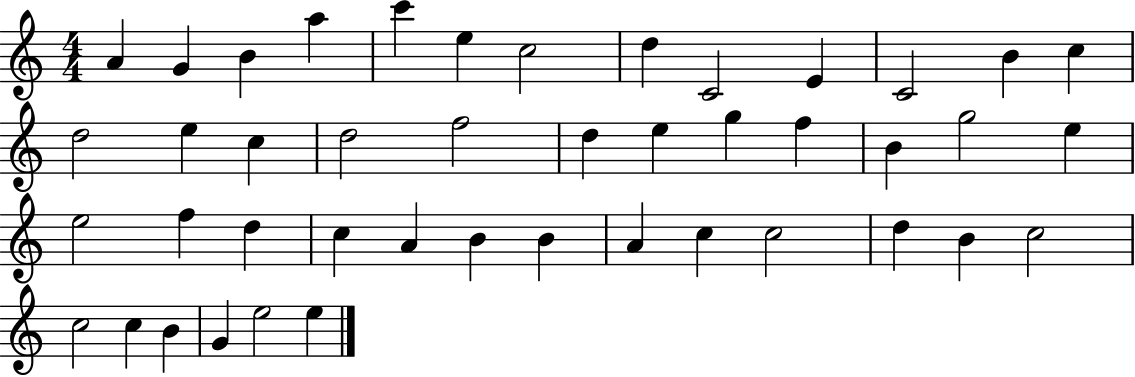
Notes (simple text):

A4/q G4/q B4/q A5/q C6/q E5/q C5/h D5/q C4/h E4/q C4/h B4/q C5/q D5/h E5/q C5/q D5/h F5/h D5/q E5/q G5/q F5/q B4/q G5/h E5/q E5/h F5/q D5/q C5/q A4/q B4/q B4/q A4/q C5/q C5/h D5/q B4/q C5/h C5/h C5/q B4/q G4/q E5/h E5/q